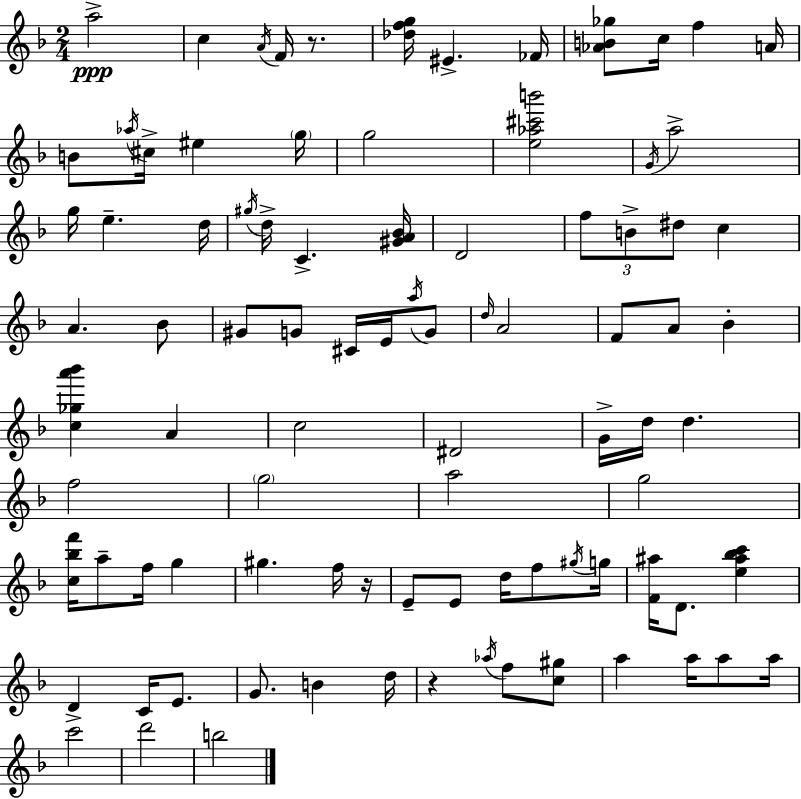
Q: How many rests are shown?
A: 3